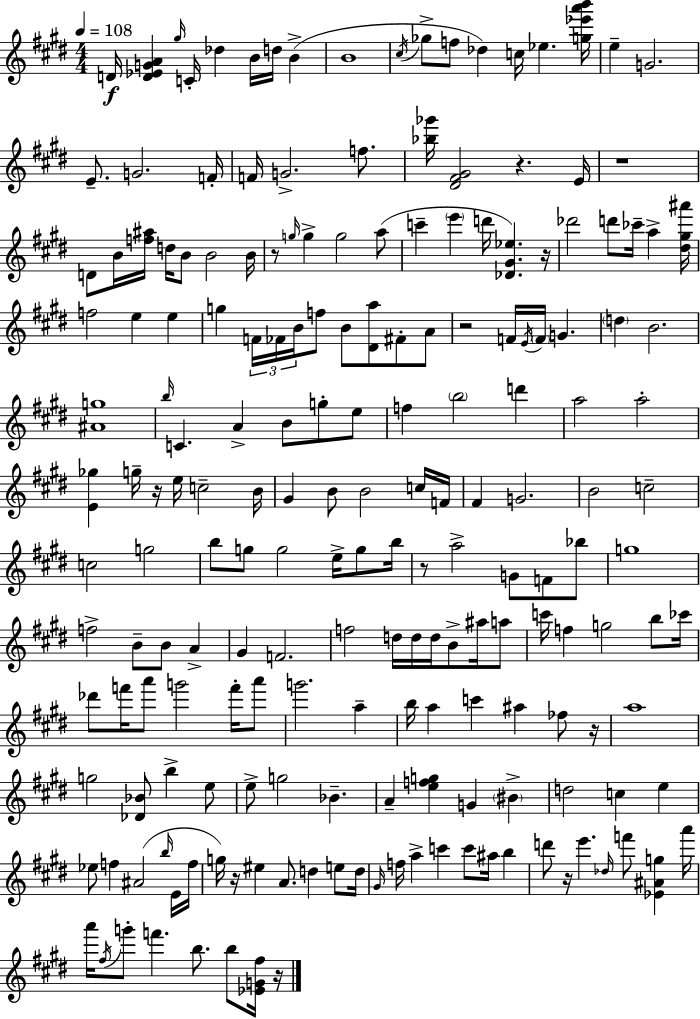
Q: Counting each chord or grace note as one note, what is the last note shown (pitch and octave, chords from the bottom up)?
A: [Eb4,G4,F#5]